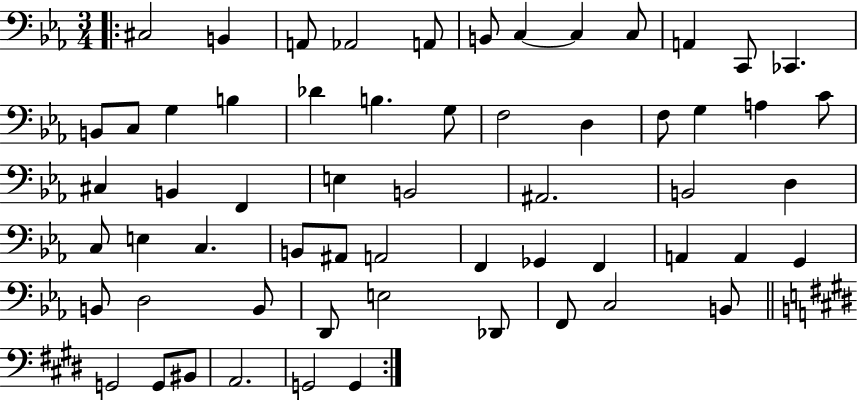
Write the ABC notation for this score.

X:1
T:
M:3/4
L:1/8
K:Eb clef=bass
|: ^C,4 =B,,2 | =A,, _A,,4 =A,, | =B,, C,2- C,2 C, | =A,,2 C,, _C,,3 |
=B,, C, G,2 =B,2 | _D2 =B,3 G, | F,4 D,2 | F, G,2 =A,2 C |
^C,2 =B,,2 F,,2 | =E,2 =B,,4 | ^A,,6 | =B,,4 D,2 |
C, =E,2 C,3 | =B,, ^A,, =A,,4 | F,,2 _G,,2 F,,2 | =A,,2 =A,,2 G,,2 |
=B,, D,4 =B,, | D,, =E,4 _D,, | F,, C,4 =B,, ||
K:E clef=bass
=G,,4 =G,, ^B,, | A,,6 | =G,,4 =G,,2 :|